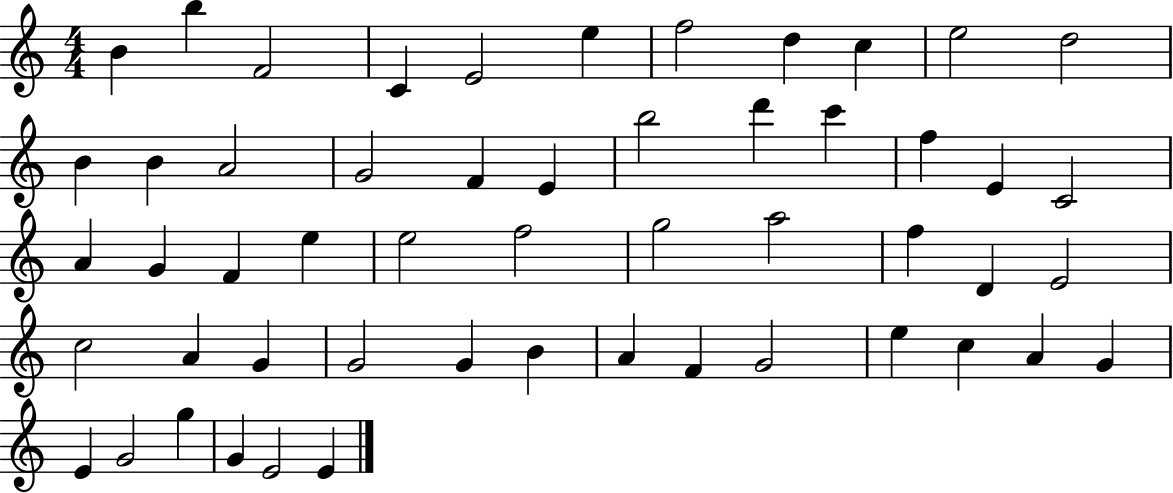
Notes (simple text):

B4/q B5/q F4/h C4/q E4/h E5/q F5/h D5/q C5/q E5/h D5/h B4/q B4/q A4/h G4/h F4/q E4/q B5/h D6/q C6/q F5/q E4/q C4/h A4/q G4/q F4/q E5/q E5/h F5/h G5/h A5/h F5/q D4/q E4/h C5/h A4/q G4/q G4/h G4/q B4/q A4/q F4/q G4/h E5/q C5/q A4/q G4/q E4/q G4/h G5/q G4/q E4/h E4/q